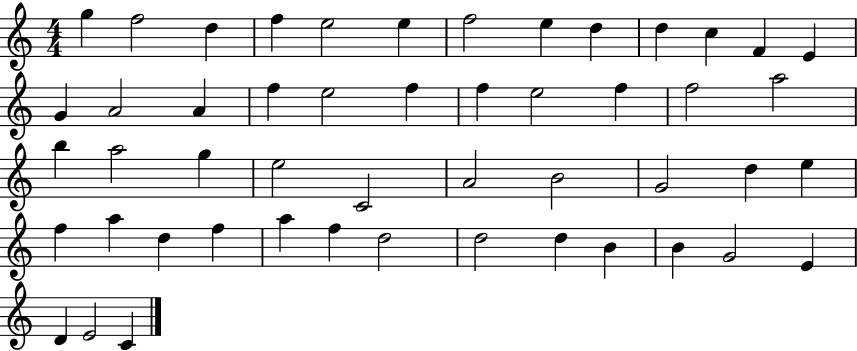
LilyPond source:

{
  \clef treble
  \numericTimeSignature
  \time 4/4
  \key c \major
  g''4 f''2 d''4 | f''4 e''2 e''4 | f''2 e''4 d''4 | d''4 c''4 f'4 e'4 | \break g'4 a'2 a'4 | f''4 e''2 f''4 | f''4 e''2 f''4 | f''2 a''2 | \break b''4 a''2 g''4 | e''2 c'2 | a'2 b'2 | g'2 d''4 e''4 | \break f''4 a''4 d''4 f''4 | a''4 f''4 d''2 | d''2 d''4 b'4 | b'4 g'2 e'4 | \break d'4 e'2 c'4 | \bar "|."
}